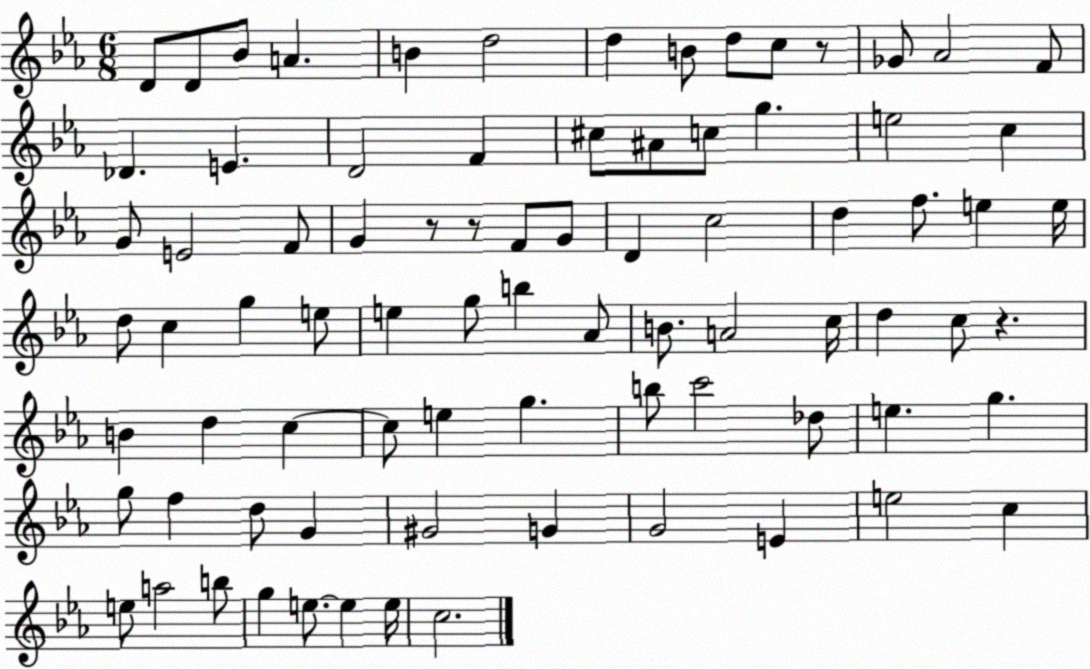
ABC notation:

X:1
T:
M:6/8
L:1/8
K:Eb
D D B =A3 | =B2 d4 | d2 =B d c z | _G A4 F |
_D3 =E3 | D4 F2 | ^c ^A =c g3 | =e4 c2 |
G =E4 F | G2 z z F G | D2 c4 | d2 f3/2 =e2 =e/2 |
d c2 g2 =e | =e2 g =b2 A | =B3/2 =A4 c/2 | d2 c z3 |
=B2 d2 c2- | c =e2 g3 | =b c'4 _d | =e3 g3 |
g f2 d G2 | ^G4 =G2 | G4 =E2 | =e4 c2 |
=e =a4 =b | g2 =e3/2- =e2 =e/2 | c6 |]